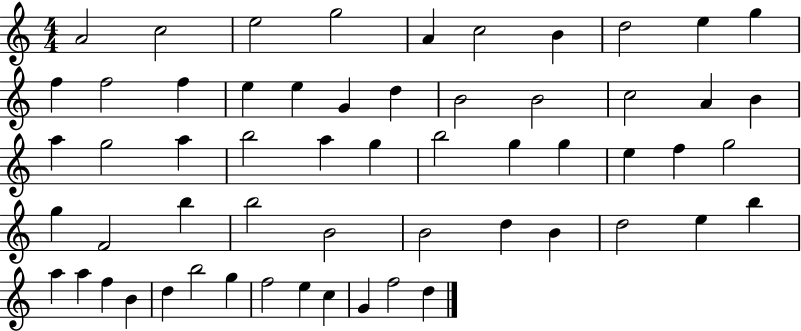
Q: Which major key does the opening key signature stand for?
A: C major